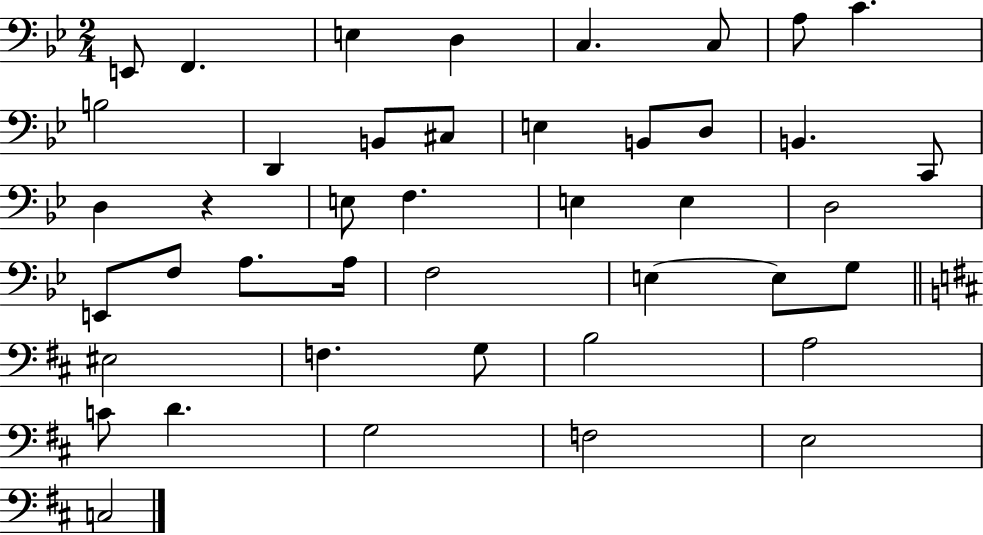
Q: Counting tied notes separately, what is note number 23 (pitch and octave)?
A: D3